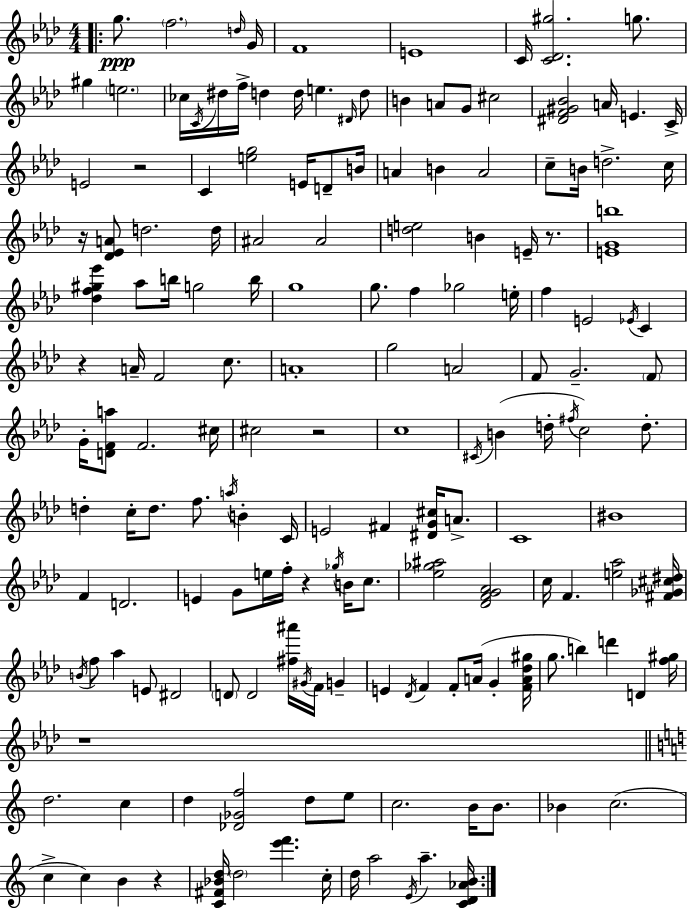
{
  \clef treble
  \numericTimeSignature
  \time 4/4
  \key f \minor
  \repeat volta 2 { \bar ".|:" g''8.\ppp \parenthesize f''2. \grace { d''16 } g'16 | f'1 | e'1 | c'16 <c' des' gis''>2. g''8. | \break gis''4 \parenthesize e''2. | ces''16 \acciaccatura { c'16 } dis''16 f''16-> d''4 d''16 e''4. \grace { dis'16 } d''8 | b'4 a'8 g'8 cis''2 | <dis' f' gis' bes'>2 a'16 e'4. c'16-> | \break e'2 r2 | c'4 <e'' g''>2 e'16 d'8-- b'16 | a'4 b'4 a'2 | c''8-- b'16 d''2.-> c''16 | \break r16 <des' ees' a'>8 d''2. d''16 | ais'2 ais'2 | <d'' e''>2 b'4 e'16-- r8. | <e' g' b''>1 | \break <des'' f'' gis'' ees'''>4 aes''8 b''16 g''2 b''16 | g''1 | g''8. f''4 ges''2 e''16-. | f''4 e'2 \acciaccatura { ees'16 } c'4 | \break r4 a'16-- f'2 c''8. | a'1-. | g''2 a'2 | f'8 g'2.-- \parenthesize f'8 | \break g'16-. <d' f' a''>8 f'2. cis''16 | cis''2 r2 | c''1 | \acciaccatura { cis'16 }( b'4 d''16-. \acciaccatura { fis''16 }) c''2 d''8.-. | \break d''4-. c''16-. d''8. f''8. \acciaccatura { a''16 } b'4-. c'16 | e'2 fis'4 <dis' g' cis''>16 a'8.-> | c'1 | bis'1 | \break f'4 d'2. | e'4 g'8 e''16 f''16-. r4 \acciaccatura { ges''16 } b'16 c''8. | <ees'' ges'' ais''>2 <des' f' g' aes'>2 | c''16 f'4. <e'' aes''>2 <fis' ges' cis'' dis''>16 | \break \acciaccatura { b'16 } f''8 aes''4 e'8 dis'2 | \parenthesize d'8 d'2 <fis'' ais'''>16 \acciaccatura { gis'16 } f'16 g'4-- | e'4 \acciaccatura { des'16 } f'4 f'8-. a'16( g'4-. <f' a' des'' gis''>16 | g''8. b''4) d'''4 d'4 <f'' gis''>16 | \break r1 | \bar "||" \break \key c \major d''2. c''4 | d''4 <des' ges' f''>2 d''8 e''8 | c''2. b'16 b'8. | bes'4 c''2.( | \break c''4-> c''4) b'4 r4 | <c' fis' bes' d''>16 \parenthesize d''2 <e''' f'''>4. c''16-. | d''16 a''2 \acciaccatura { e'16 } a''4.-- <c' d' aes' b'>16 | }
}